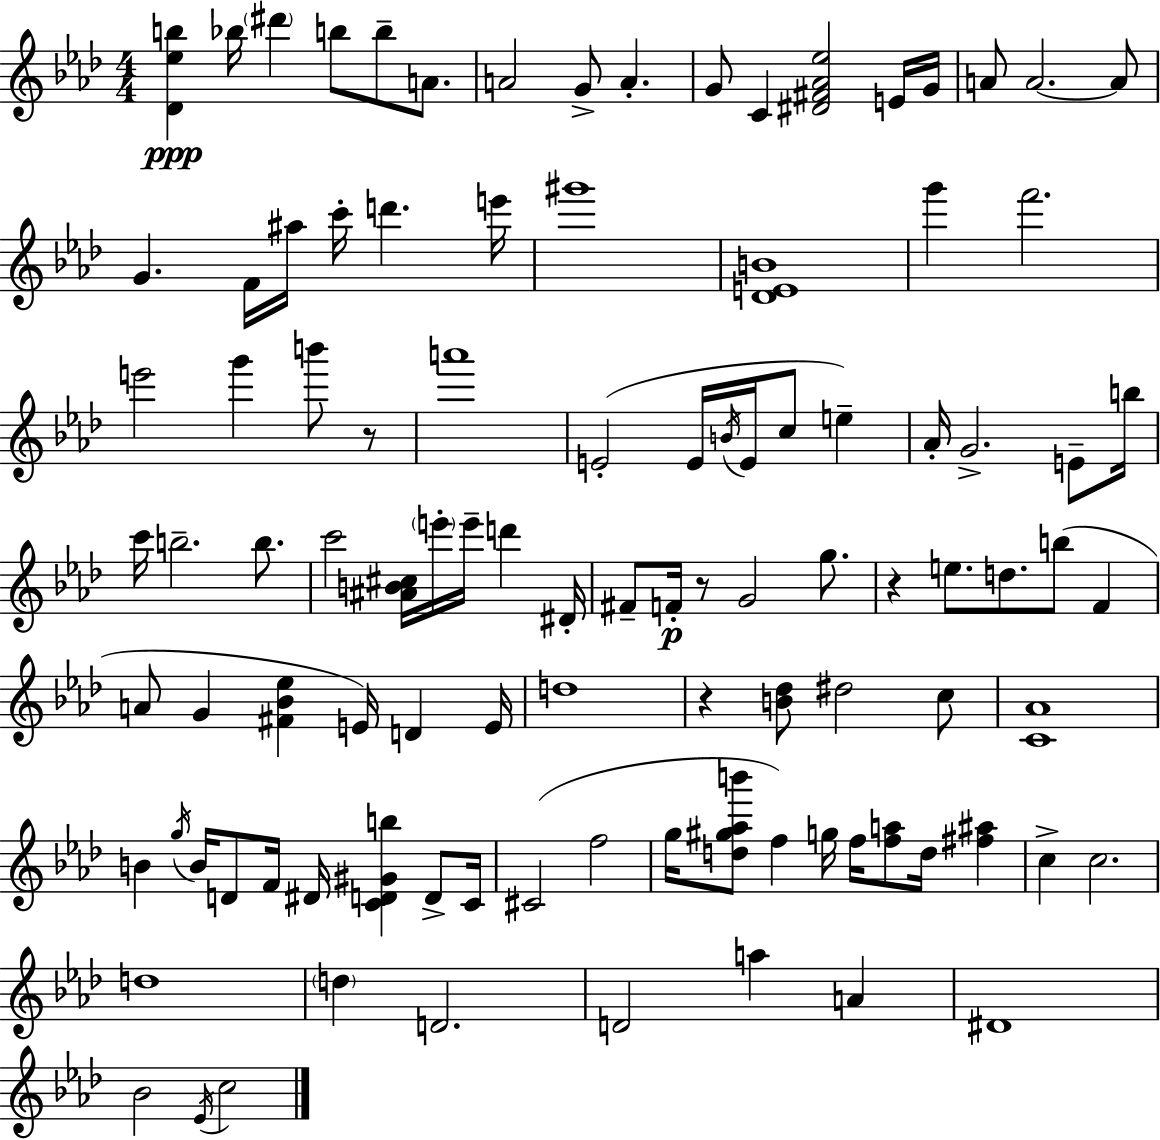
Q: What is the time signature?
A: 4/4